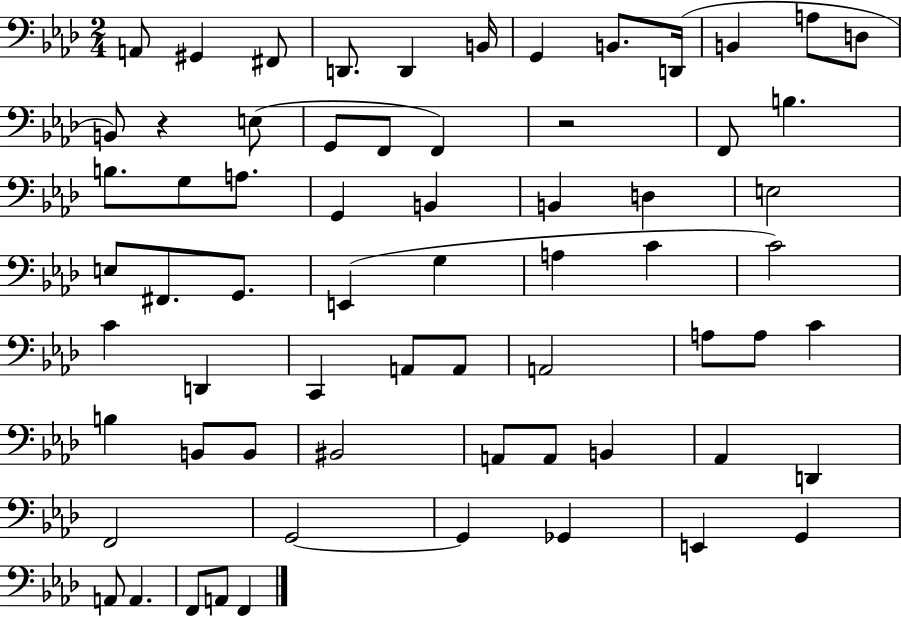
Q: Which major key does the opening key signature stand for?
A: Ab major